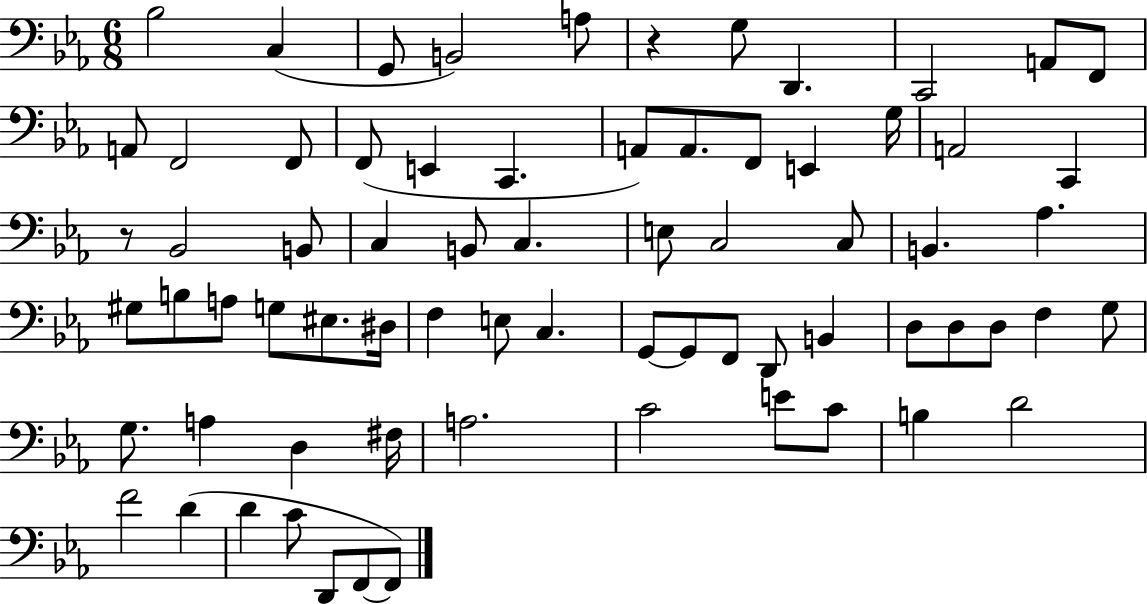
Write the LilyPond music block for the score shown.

{
  \clef bass
  \numericTimeSignature
  \time 6/8
  \key ees \major
  bes2 c4( | g,8 b,2) a8 | r4 g8 d,4. | c,2 a,8 f,8 | \break a,8 f,2 f,8 | f,8( e,4 c,4. | a,8) a,8. f,8 e,4 g16 | a,2 c,4 | \break r8 bes,2 b,8 | c4 b,8 c4. | e8 c2 c8 | b,4. aes4. | \break gis8 b8 a8 g8 eis8. dis16 | f4 e8 c4. | g,8~ g,8 f,8 d,8 b,4 | d8 d8 d8 f4 g8 | \break g8. a4 d4 fis16 | a2. | c'2 e'8 c'8 | b4 d'2 | \break f'2 d'4( | d'4 c'8 d,8 f,8~ f,8) | \bar "|."
}